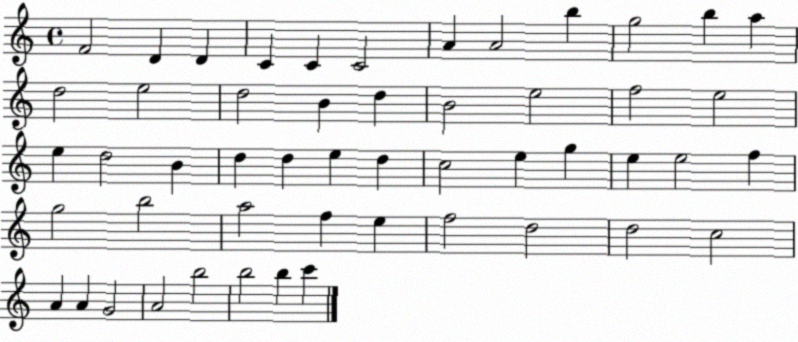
X:1
T:
M:C
L:1/8
K:C
F4 D2 D2 | C2 C2 C4 | A2 A4 b2 | g4 b2 a2 |
d4 e4 | d4 B2 d2 | B4 e4 | f4 e4 |
e2 d4 B2 | d2 d2 e2 d2 | c4 e2 g2 | e2 e4 f2 |
g4 b4 | a4 f2 e2 | f4 d4 | d4 c4 |
A2 A2 G4 | A4 b4 | b4 b2 c'2 |]